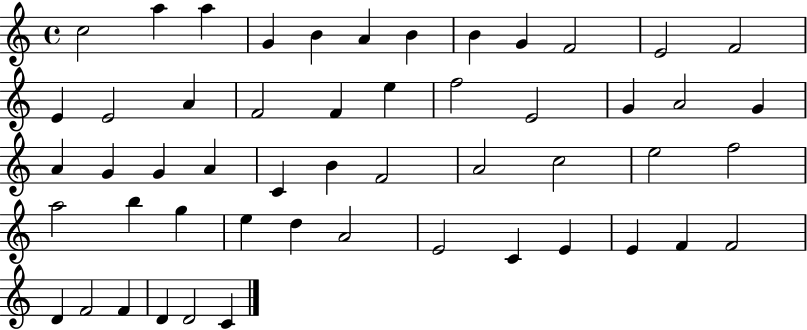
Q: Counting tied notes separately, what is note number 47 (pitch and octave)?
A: D4